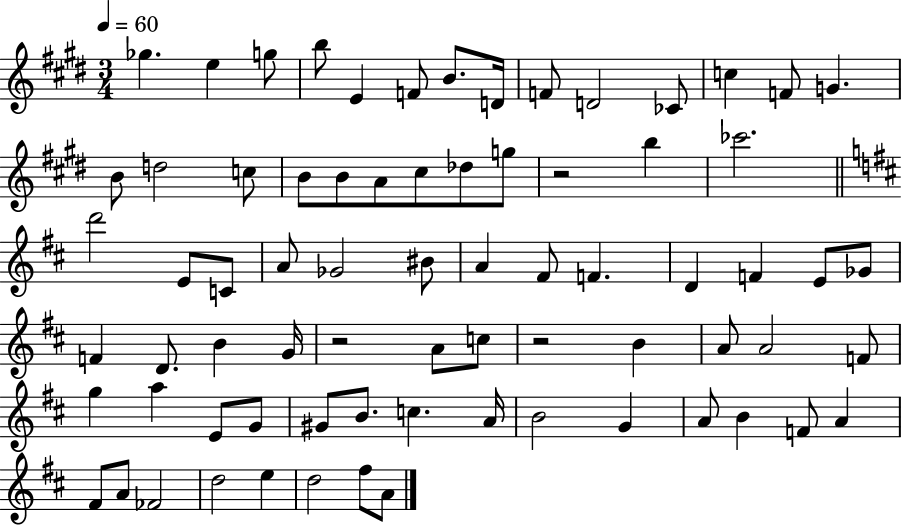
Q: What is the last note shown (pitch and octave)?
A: A4